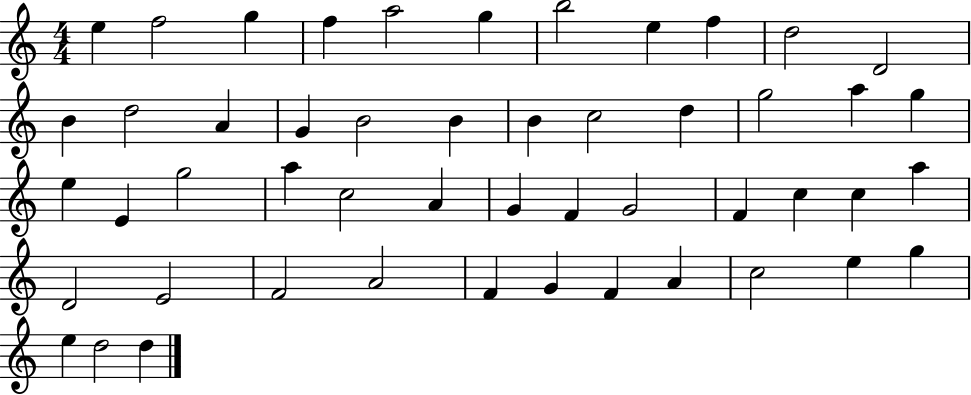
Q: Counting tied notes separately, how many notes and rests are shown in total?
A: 50